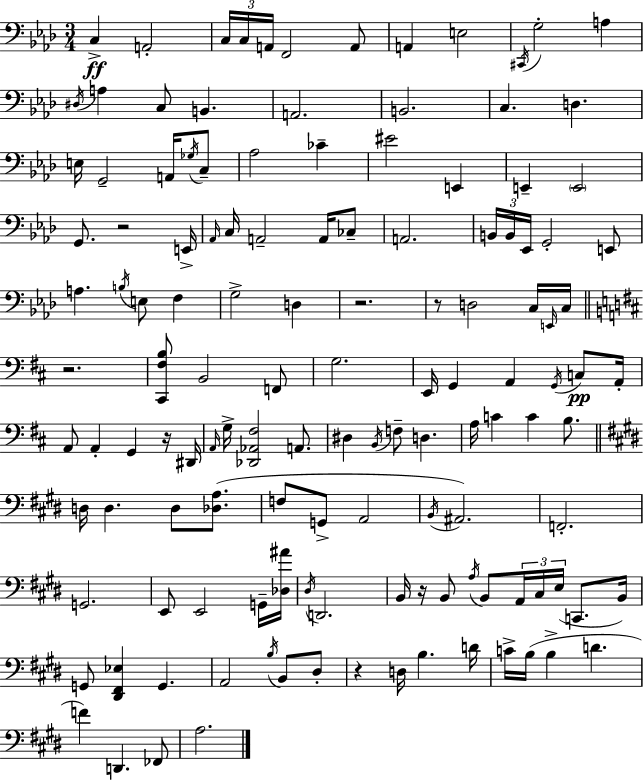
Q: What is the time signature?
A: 3/4